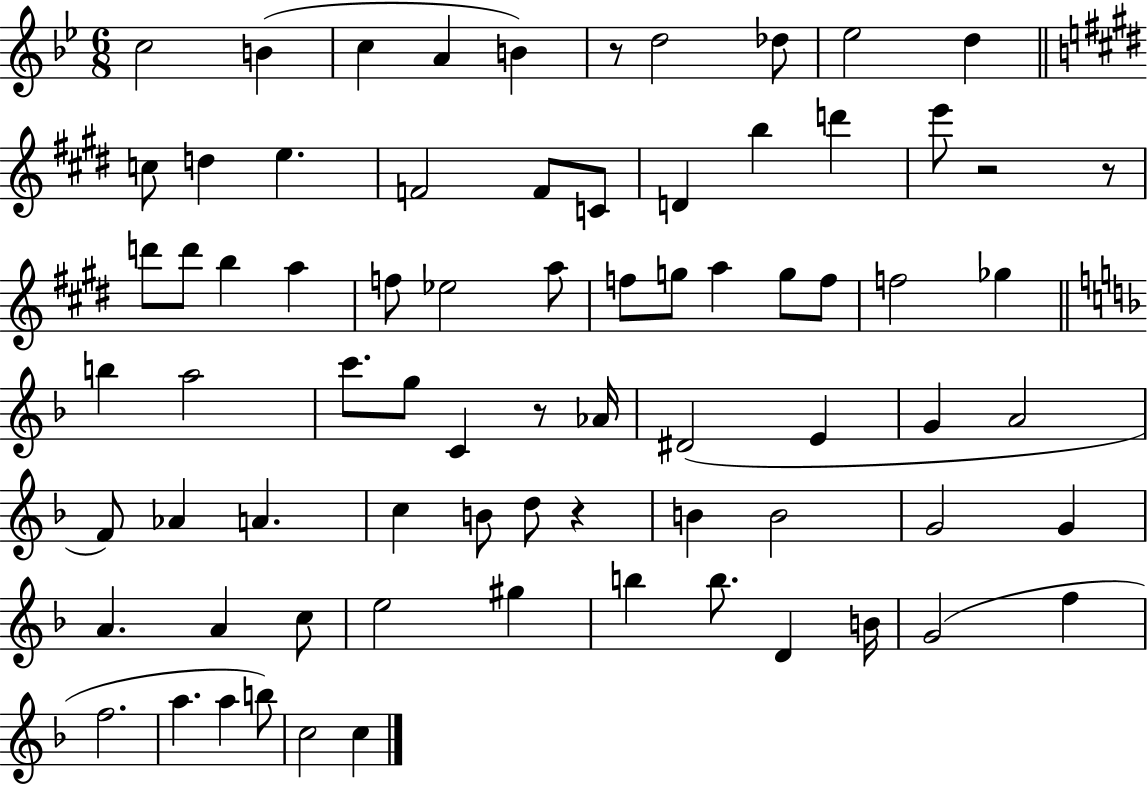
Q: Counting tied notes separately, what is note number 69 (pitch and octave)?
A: C5